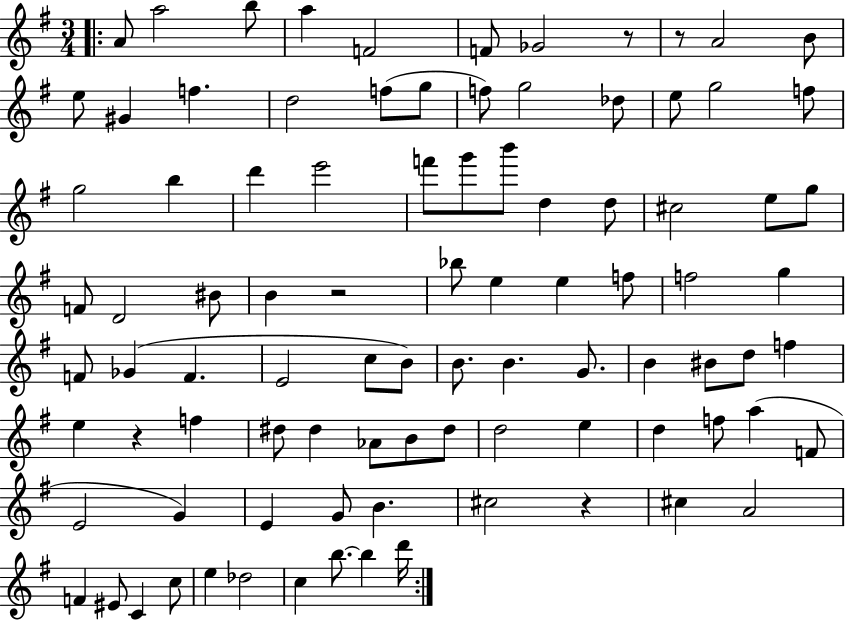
{
  \clef treble
  \numericTimeSignature
  \time 3/4
  \key g \major
  \repeat volta 2 { \bar ".|:" a'8 a''2 b''8 | a''4 f'2 | f'8 ges'2 r8 | r8 a'2 b'8 | \break e''8 gis'4 f''4. | d''2 f''8( g''8 | f''8) g''2 des''8 | e''8 g''2 f''8 | \break g''2 b''4 | d'''4 e'''2 | f'''8 g'''8 b'''8 d''4 d''8 | cis''2 e''8 g''8 | \break f'8 d'2 bis'8 | b'4 r2 | bes''8 e''4 e''4 f''8 | f''2 g''4 | \break f'8 ges'4( f'4. | e'2 c''8 b'8) | b'8. b'4. g'8. | b'4 bis'8 d''8 f''4 | \break e''4 r4 f''4 | dis''8 dis''4 aes'8 b'8 dis''8 | d''2 e''4 | d''4 f''8 a''4( f'8 | \break e'2 g'4) | e'4 g'8 b'4. | cis''2 r4 | cis''4 a'2 | \break f'4 eis'8 c'4 c''8 | e''4 des''2 | c''4 b''8.~ b''4 d'''16 | }
}